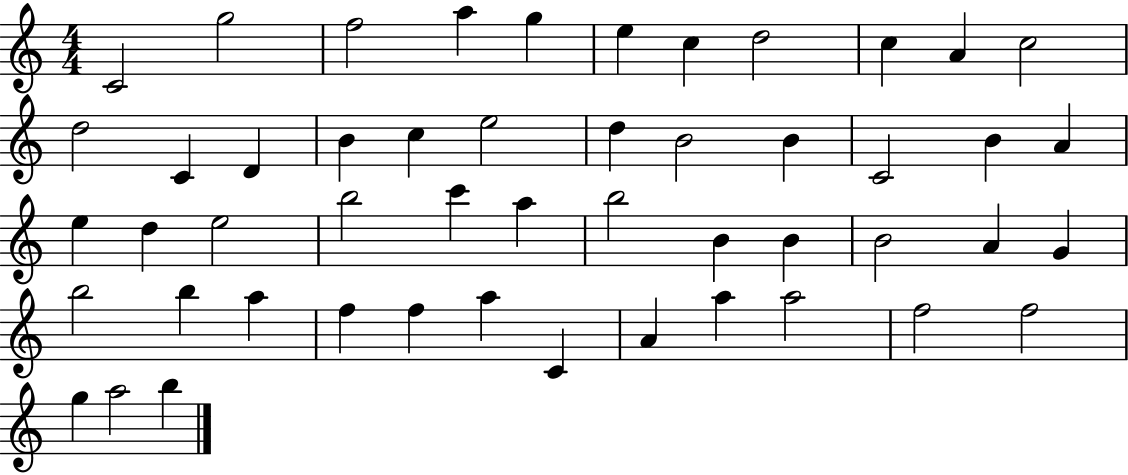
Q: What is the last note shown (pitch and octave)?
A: B5